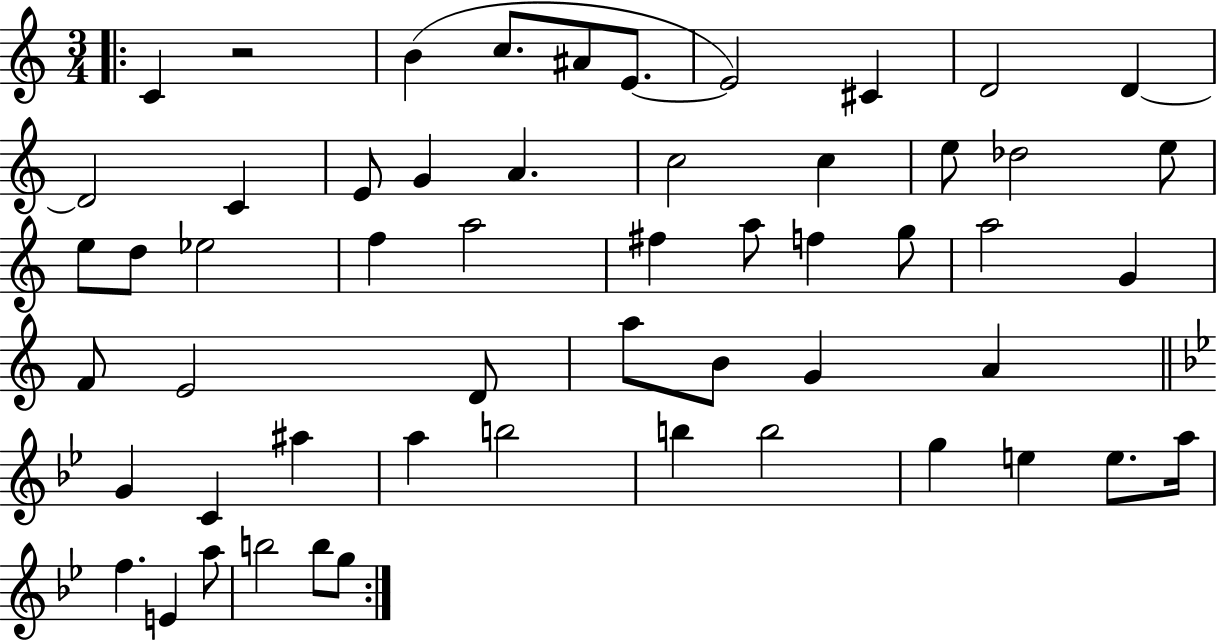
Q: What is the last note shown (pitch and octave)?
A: G5